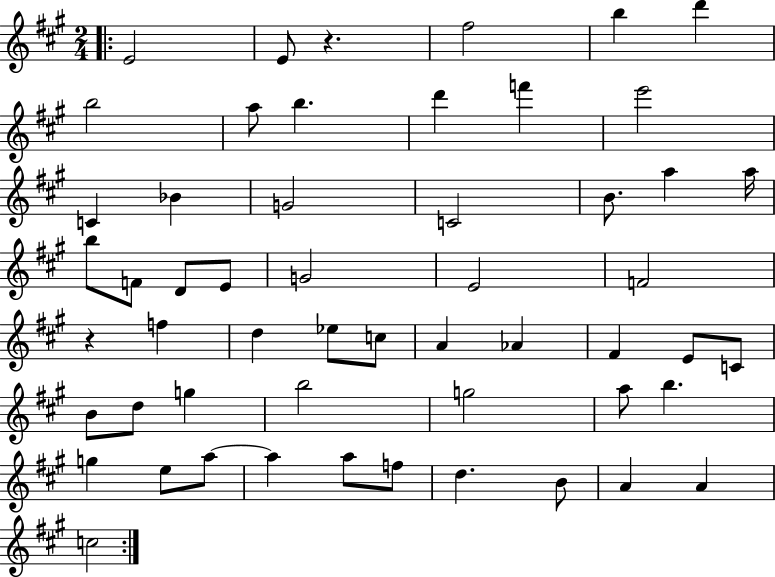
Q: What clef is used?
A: treble